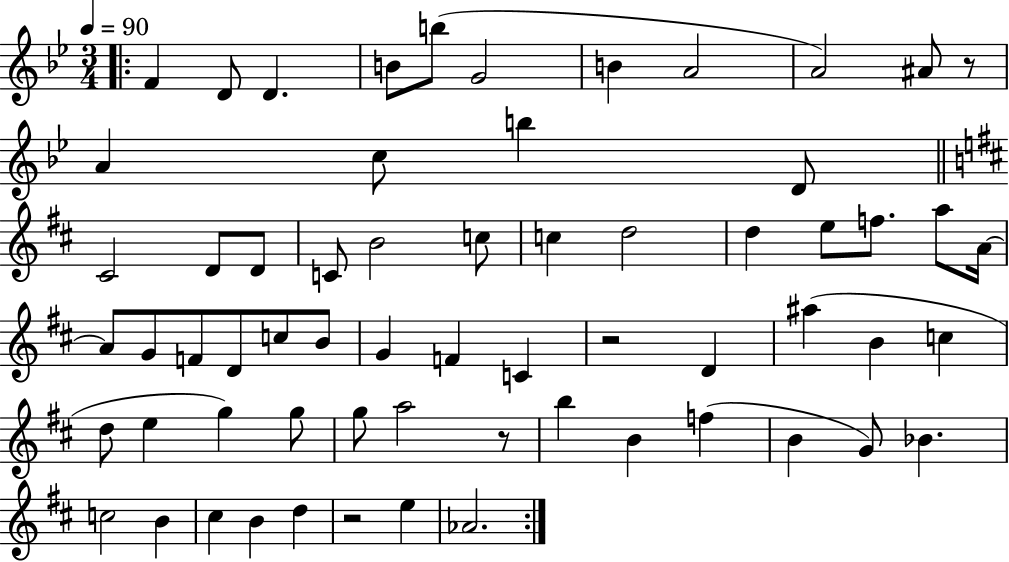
X:1
T:
M:3/4
L:1/8
Q:1/4=90
K:Bb
|: F2 D D3 | =B (=b G4 | =B2 A4 | A4) ^A z |
A2 c =b2 D ||
K:D
C4 D D | =C B4 =c | =c2 d4 | d2 e =f3/2 a A/2- |
A G =F D =c B | G2 =F2 =C2 | z4 D2 | (^a2 B2 =c2 |
d e2 g2) g | g a4 z | b2 B2 (=f2 | B2 G) _B3 |
=c4 B2 | c2 B2 d2 | z4 e2 | _A6 :|